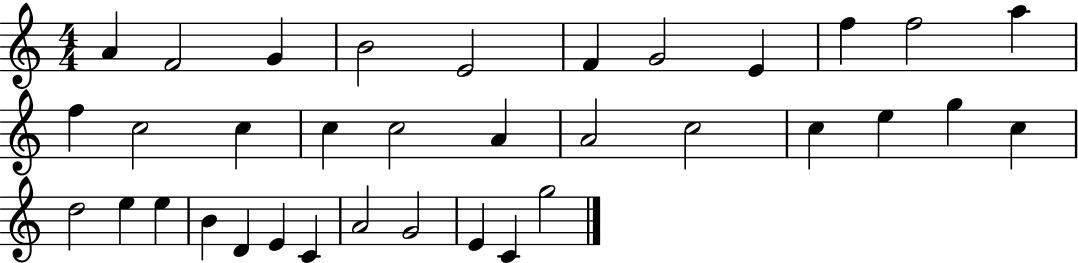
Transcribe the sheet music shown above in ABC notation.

X:1
T:
M:4/4
L:1/8
K:C
A2 F4 G2 | B4 E4 | F2 G4 E2 | f2 f4 a2 |
f2 c4 c2 | c2 c4 A2 | A4 c4 | c2 e2 g2 c2 |
d4 e2 e2 | B2 D2 E2 C2 | A4 G4 | E2 C2 g4 |]